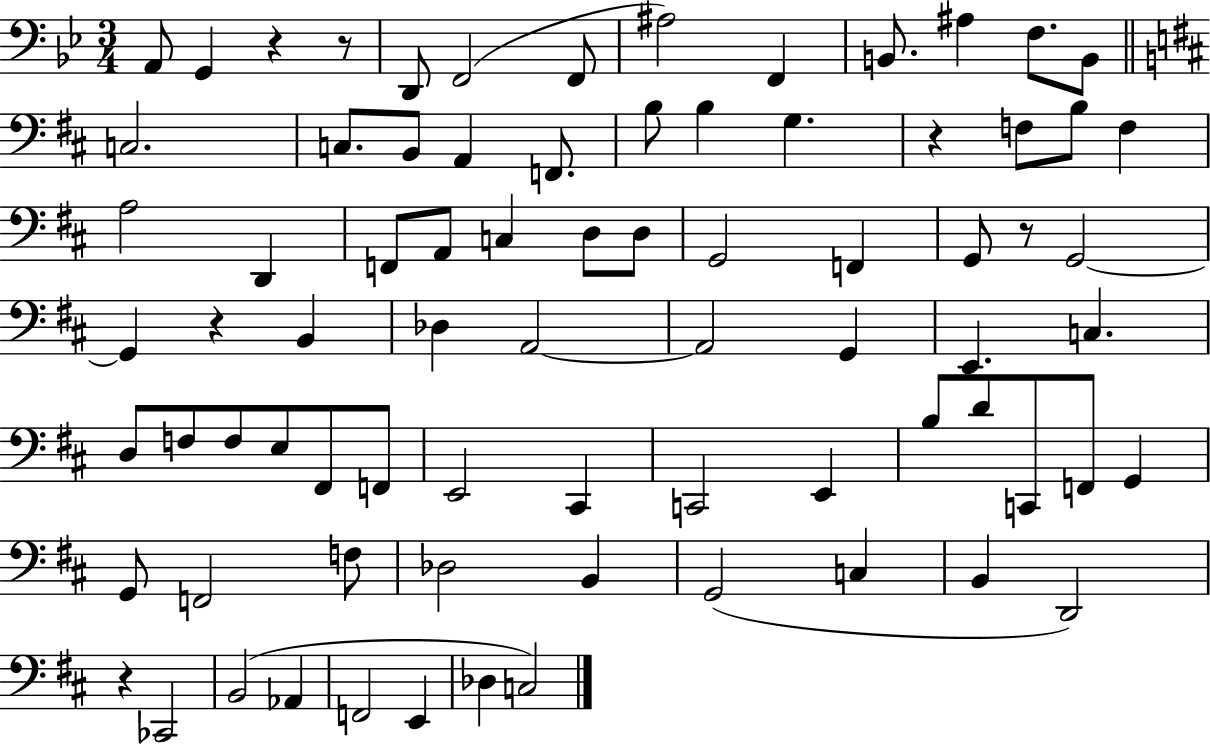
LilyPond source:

{
  \clef bass
  \numericTimeSignature
  \time 3/4
  \key bes \major
  a,8 g,4 r4 r8 | d,8 f,2( f,8 | ais2) f,4 | b,8. ais4 f8. b,8 | \break \bar "||" \break \key b \minor c2. | c8. b,8 a,4 f,8. | b8 b4 g4. | r4 f8 b8 f4 | \break a2 d,4 | f,8 a,8 c4 d8 d8 | g,2 f,4 | g,8 r8 g,2~ | \break g,4 r4 b,4 | des4 a,2~ | a,2 g,4 | e,4. c4. | \break d8 f8 f8 e8 fis,8 f,8 | e,2 cis,4 | c,2 e,4 | b8 d'8 c,8 f,8 g,4 | \break g,8 f,2 f8 | des2 b,4 | g,2( c4 | b,4 d,2) | \break r4 ces,2 | b,2( aes,4 | f,2 e,4 | des4 c2) | \break \bar "|."
}